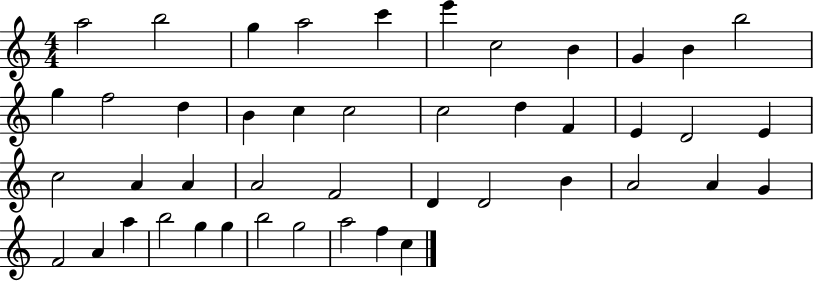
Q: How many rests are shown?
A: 0